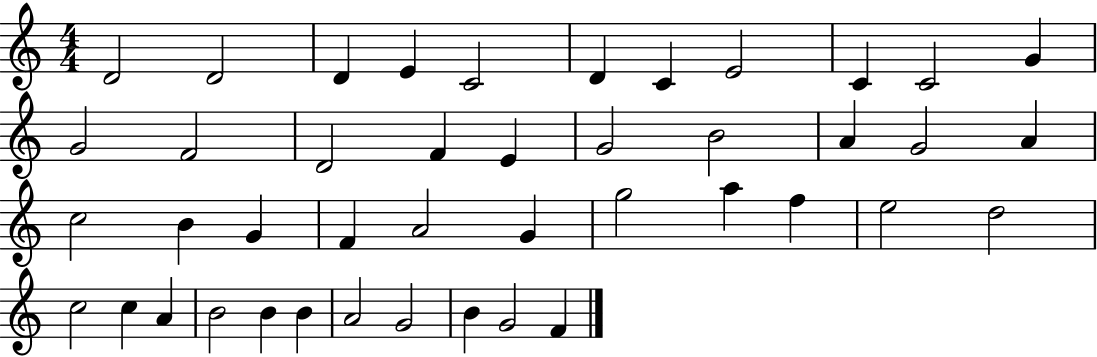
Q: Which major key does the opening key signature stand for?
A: C major